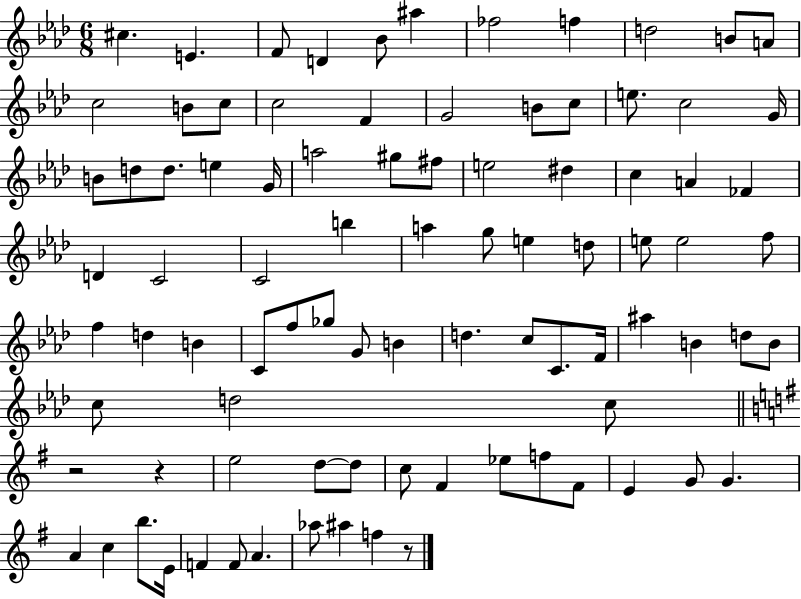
C#5/q. E4/q. F4/e D4/q Bb4/e A#5/q Fb5/h F5/q D5/h B4/e A4/e C5/h B4/e C5/e C5/h F4/q G4/h B4/e C5/e E5/e. C5/h G4/s B4/e D5/e D5/e. E5/q G4/s A5/h G#5/e F#5/e E5/h D#5/q C5/q A4/q Fb4/q D4/q C4/h C4/h B5/q A5/q G5/e E5/q D5/e E5/e E5/h F5/e F5/q D5/q B4/q C4/e F5/e Gb5/e G4/e B4/q D5/q. C5/e C4/e. F4/s A#5/q B4/q D5/e B4/e C5/e D5/h C5/e R/h R/q E5/h D5/e D5/e C5/e F#4/q Eb5/e F5/e F#4/e E4/q G4/e G4/q. A4/q C5/q B5/e. E4/s F4/q F4/e A4/q. Ab5/e A#5/q F5/q R/e